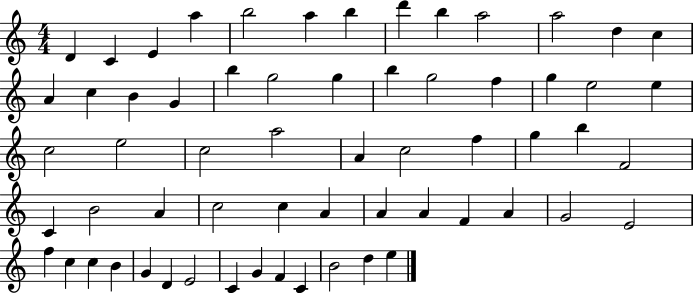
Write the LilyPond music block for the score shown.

{
  \clef treble
  \numericTimeSignature
  \time 4/4
  \key c \major
  d'4 c'4 e'4 a''4 | b''2 a''4 b''4 | d'''4 b''4 a''2 | a''2 d''4 c''4 | \break a'4 c''4 b'4 g'4 | b''4 g''2 g''4 | b''4 g''2 f''4 | g''4 e''2 e''4 | \break c''2 e''2 | c''2 a''2 | a'4 c''2 f''4 | g''4 b''4 f'2 | \break c'4 b'2 a'4 | c''2 c''4 a'4 | a'4 a'4 f'4 a'4 | g'2 e'2 | \break f''4 c''4 c''4 b'4 | g'4 d'4 e'2 | c'4 g'4 f'4 c'4 | b'2 d''4 e''4 | \break \bar "|."
}